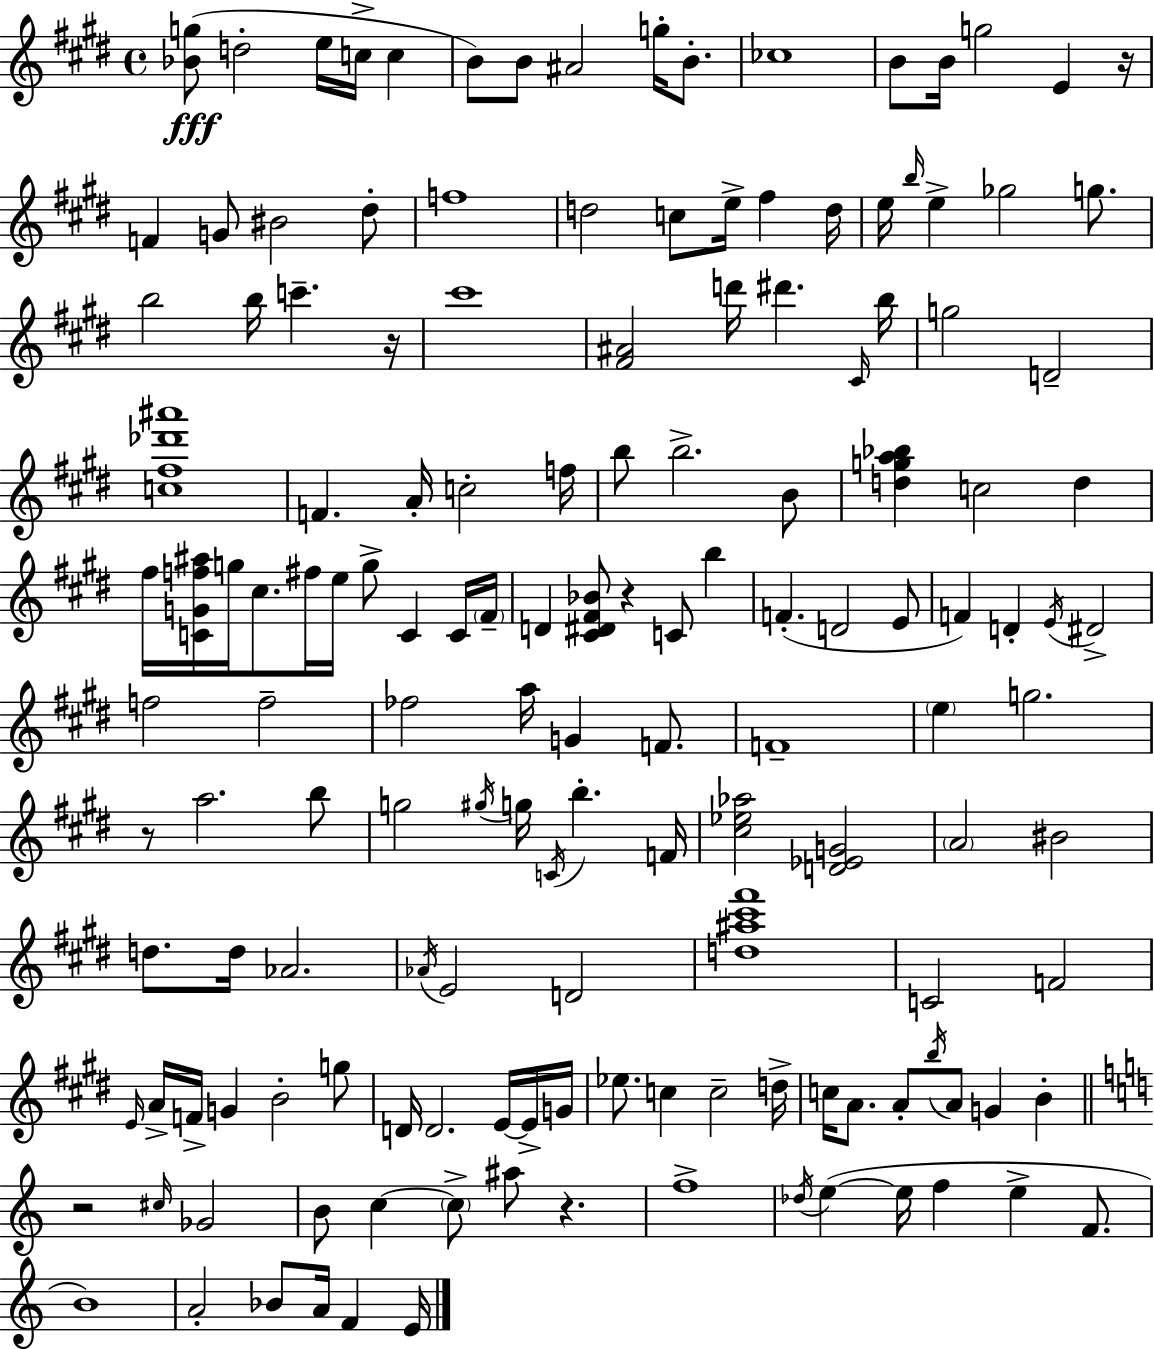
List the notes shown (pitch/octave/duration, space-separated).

[Bb4,G5]/e D5/h E5/s C5/s C5/q B4/e B4/e A#4/h G5/s B4/e. Cb5/w B4/e B4/s G5/h E4/q R/s F4/q G4/e B#4/h D#5/e F5/w D5/h C5/e E5/s F#5/q D5/s E5/s {B5/s} E5/q Gb5/h G5/e. B5/h B5/s C6/q. R/s C#6/w [F#4,A#4]/h D6/s D#6/q. {C#4/s} B5/s G5/h D4/h [C5,F#5,Db6,A#6]/w F4/q. A4/s C5/h F5/s B5/e B5/h. B4/e [D5,G5,A5,Bb5]/q C5/h D5/q F#5/s [C4,G4,F5,A#5]/s G5/s C#5/e. F#5/s E5/s G5/e C4/q C4/s F#4/s D4/q [C#4,D#4,F#4,Bb4]/e R/q C4/e B5/q F4/q. D4/h E4/e F4/q D4/q {E4/s} D#4/h F5/h F5/h Fb5/h A5/s G4/q F4/e. F4/w E5/q G5/h. R/e A5/h. B5/e G5/h {G#5/s} G5/s {C4/s} B5/q. F4/s [C#5,Eb5,Ab5]/h [D4,Eb4,G4]/h A4/h B#4/h D5/e. D5/s Ab4/h. {Ab4/s} E4/h D4/h [D5,A#5,C#6,F#6]/w C4/h F4/h {E4/s} A4/s F4/s G4/q B4/h G5/e D4/s D4/h. E4/s E4/s G4/s Eb5/e. C5/q C5/h D5/s C5/s A4/e. A4/e {B5/s} A4/e G4/q B4/q R/h {C#5/s} Gb4/h B4/e C5/q C5/e A#5/e R/q. F5/w {Db5/s} E5/q E5/s F5/q E5/q F4/e. B4/w A4/h Bb4/e A4/s F4/q E4/s